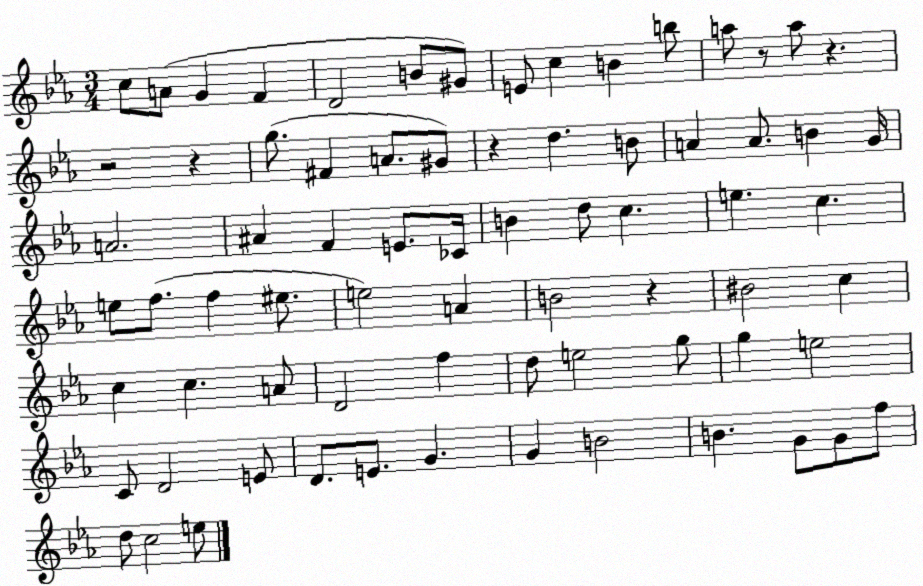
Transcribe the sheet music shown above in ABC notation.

X:1
T:
M:3/4
L:1/8
K:Eb
c (=A G2 F2 | D4 =B ^G) | =E c2 =B2 =b | =a z =a z3 |
z4 z2 | (g3/2 ^F2 =A3/2 ^G) | z2 d3 =B | =A2 =A3/2 =B2 G/2 |
=A6 | ^A2 F2 =E3/2 _C/2 | =B2 d c3 | =e3 c3 |
=e (f3/2 f2 ^e3/2 | =e4) =A2 | =B4 z2 | ^B4 c2 |
c2 c3 =A | D4 f2 | d =e4 g | g2 =e4 |
C D4 =E | D3/2 =E3/2 G3 | G2 =B4 | =B3 G G f |
d c4 =e |]